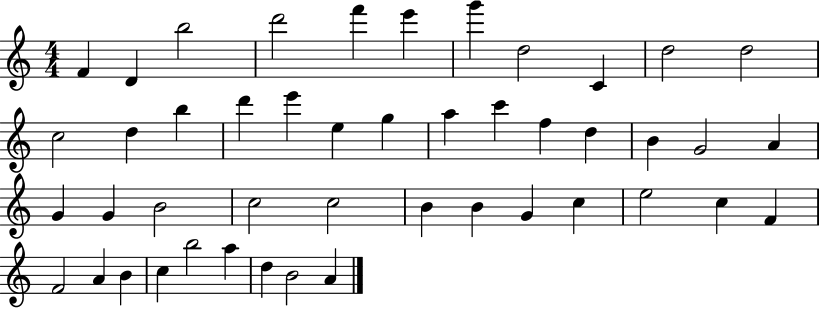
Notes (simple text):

F4/q D4/q B5/h D6/h F6/q E6/q G6/q D5/h C4/q D5/h D5/h C5/h D5/q B5/q D6/q E6/q E5/q G5/q A5/q C6/q F5/q D5/q B4/q G4/h A4/q G4/q G4/q B4/h C5/h C5/h B4/q B4/q G4/q C5/q E5/h C5/q F4/q F4/h A4/q B4/q C5/q B5/h A5/q D5/q B4/h A4/q